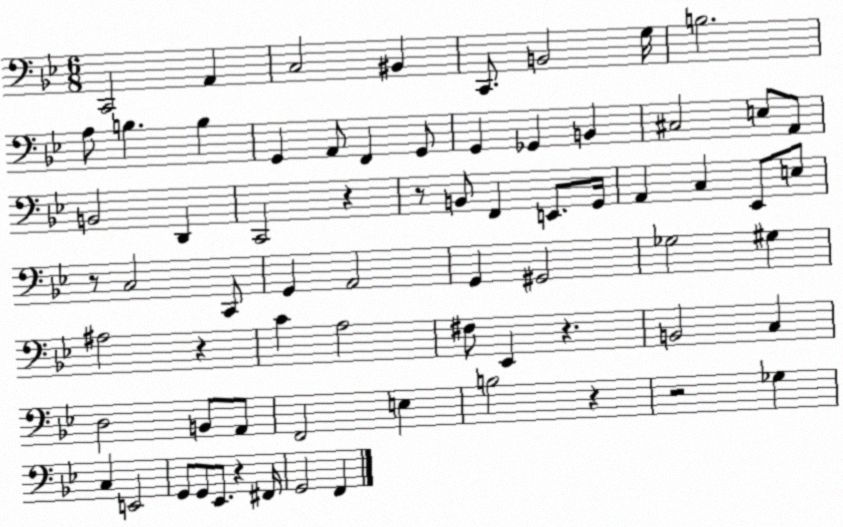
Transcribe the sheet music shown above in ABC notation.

X:1
T:
M:6/8
L:1/8
K:Bb clef=bass
C,,4 A,,2 | C,4 ^B,,2 | C,,3/2 =B,,4 G,/2 | =B,6 |
A, =B,3 =B,2 | G,,2 A,, F,,2 G,, | G,,2 _G,,2 =B,,2 | ^C,4 =E, A,, |
=B,,4 D,,2 | C,,4 z2 | z =B,, F,,2 =E,,3/2 G,,/2 | A,,2 C,2 E,, =E, |
z C,4 C,, | G,,2 A,,4 | G,,2 ^G,,4 | _G,4 ^G,2 |
^A,4 z2 | C2 A,4 | ^F, E,,2 z3 | =B,,4 C,2 |
D,4 =B,, A,, | F,,4 =E,2 | =B,4 z2 | z4 _G,2 |
C,2 =E,,4 | G,, G,, E,,3/2 z2 ^F,,/2 | G,,4 F,,2 |]